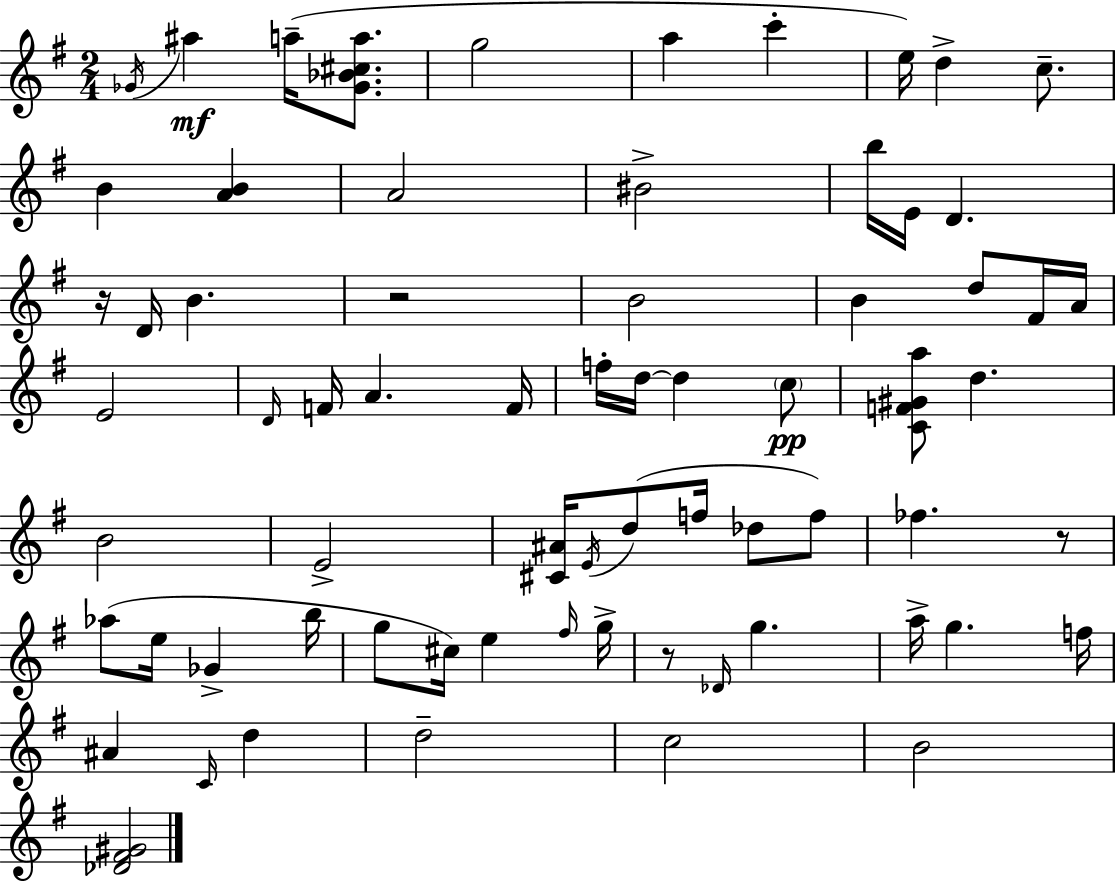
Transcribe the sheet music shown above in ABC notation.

X:1
T:
M:2/4
L:1/8
K:G
{/_G/2} !mf!^a2 (!tenuto!=a/2 [_G_B^c=a]3/2 | g4 | a2 .c'2 | e/2) !accent!d2 !tenuto!c3/2 |
B2 [AB]2 | A4 | !accent!^B4 | b/2 E/2 D3 |
z/2 D/2 B3 | z4 | B4 | B2 d F/2 A/2 |
E4 | {D/2} =F/2 A3 =F/2 | .=f/2 d/2- d2 !pp!c | [C=F^Ga] d3 |
B4 | !accent!E4 | [^C^A]/2 {/E/2} (d =f/2 _d =f) | _f3 z |
(_a e/2 !accent!_G2 b/2 | g ^c/2) e2 {f/2} !accent!g/2 | z {_D/2} g3 | !accent!a/2 g3 =f/2 |
^A2 {C/2} d2 | !tenuto!d4 | c4 | B4 |
[_DF^G]4 |]